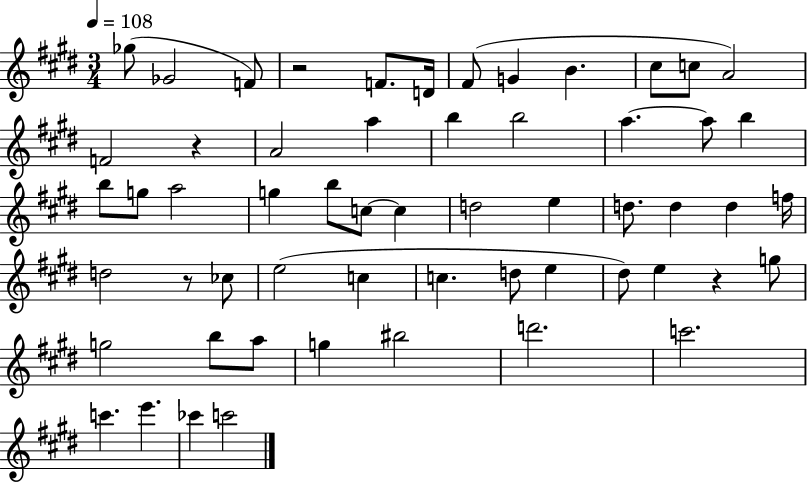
Gb5/e Gb4/h F4/e R/h F4/e. D4/s F#4/e G4/q B4/q. C#5/e C5/e A4/h F4/h R/q A4/h A5/q B5/q B5/h A5/q. A5/e B5/q B5/e G5/e A5/h G5/q B5/e C5/e C5/q D5/h E5/q D5/e. D5/q D5/q F5/s D5/h R/e Cb5/e E5/h C5/q C5/q. D5/e E5/q D#5/e E5/q R/q G5/e G5/h B5/e A5/e G5/q B#5/h D6/h. C6/h. C6/q. E6/q. Cb6/q C6/h